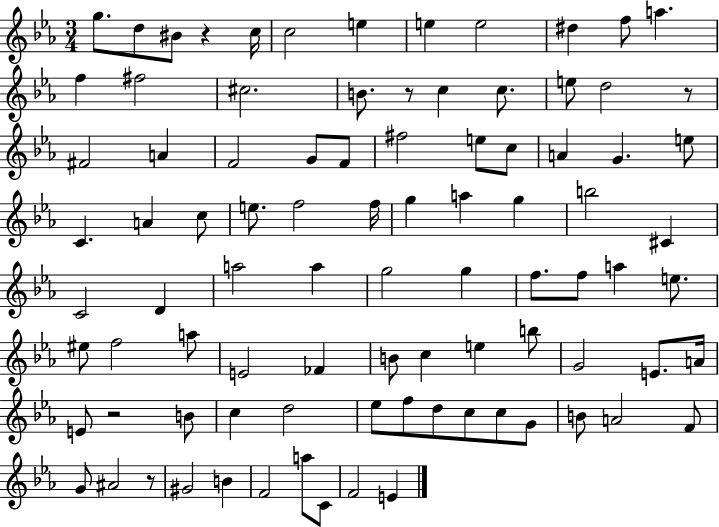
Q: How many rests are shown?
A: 5